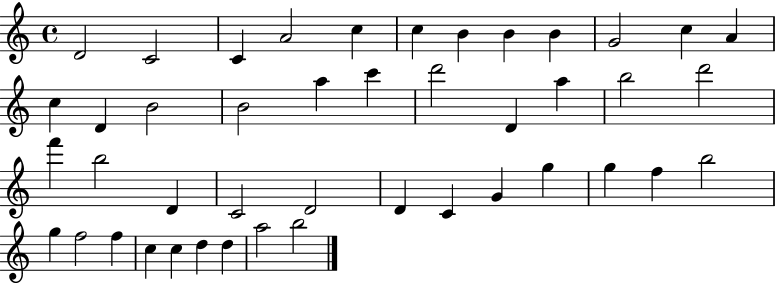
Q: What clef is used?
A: treble